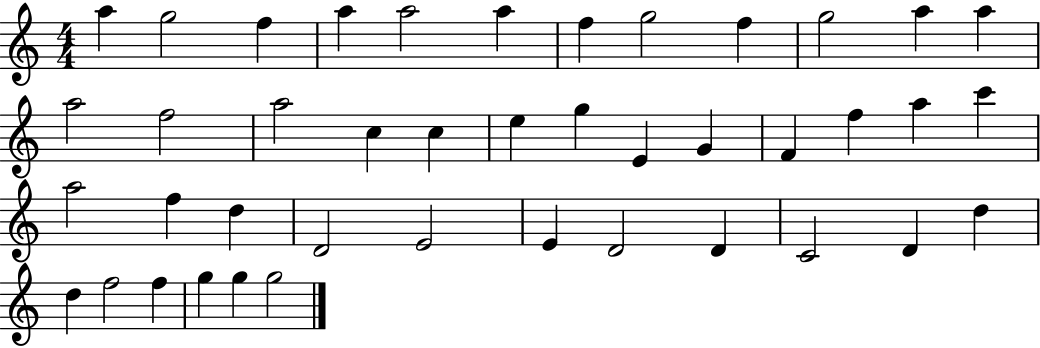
A5/q G5/h F5/q A5/q A5/h A5/q F5/q G5/h F5/q G5/h A5/q A5/q A5/h F5/h A5/h C5/q C5/q E5/q G5/q E4/q G4/q F4/q F5/q A5/q C6/q A5/h F5/q D5/q D4/h E4/h E4/q D4/h D4/q C4/h D4/q D5/q D5/q F5/h F5/q G5/q G5/q G5/h